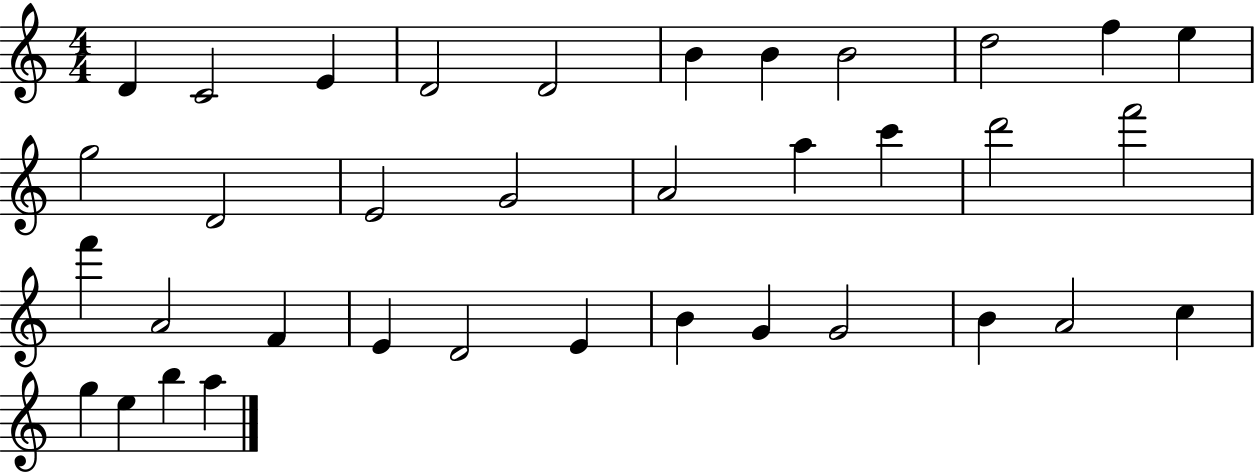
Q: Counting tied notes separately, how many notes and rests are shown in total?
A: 36